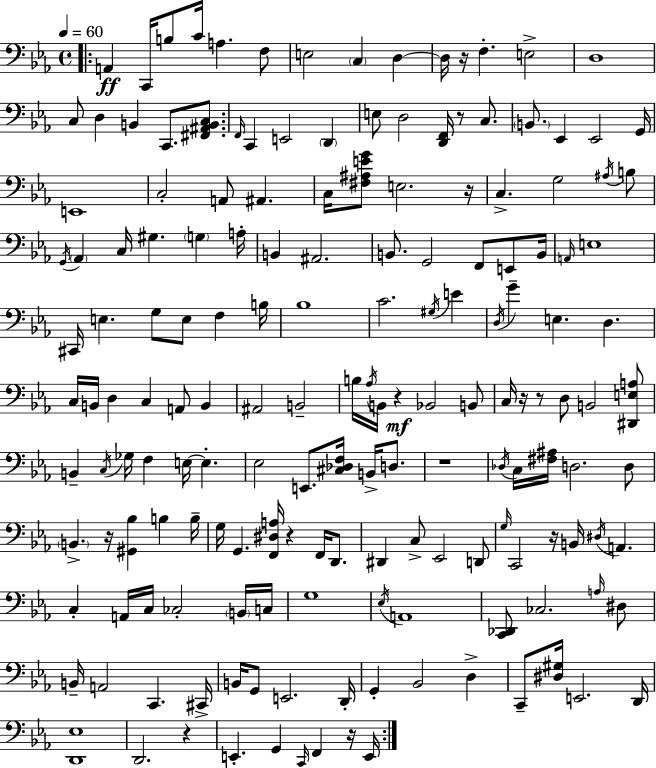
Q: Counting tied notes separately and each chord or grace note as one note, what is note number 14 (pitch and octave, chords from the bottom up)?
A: C3